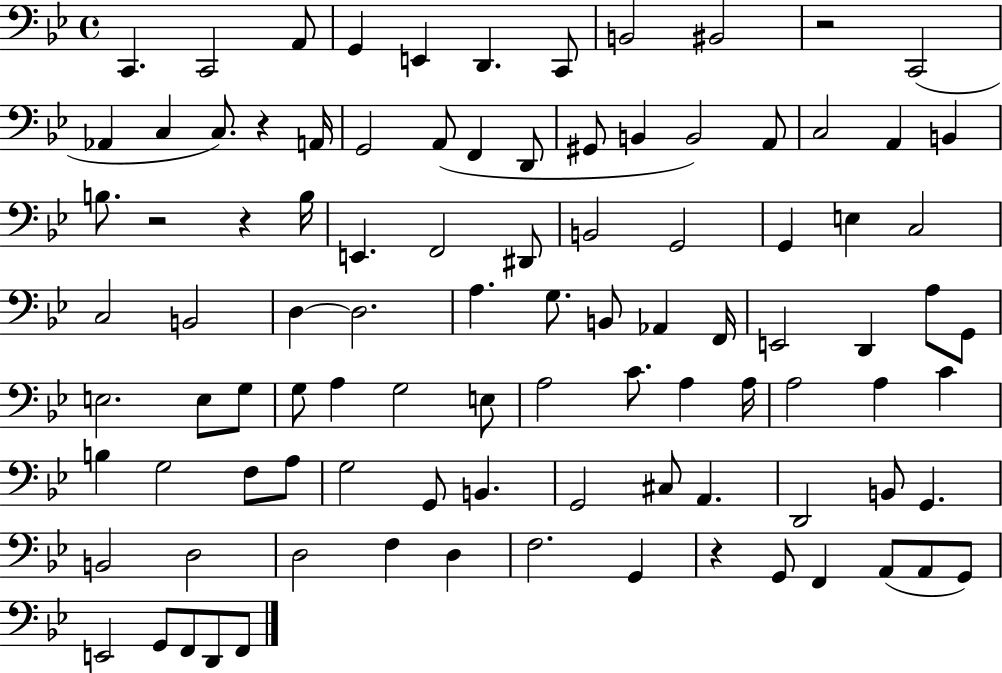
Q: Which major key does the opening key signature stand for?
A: Bb major